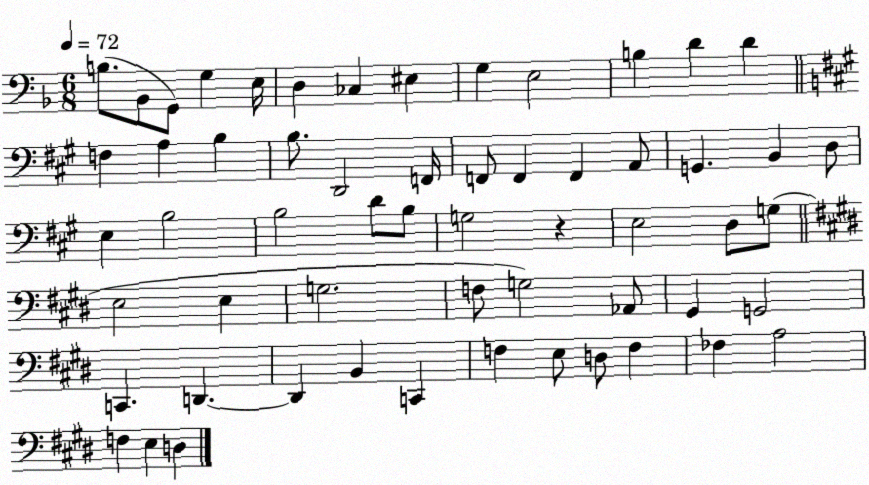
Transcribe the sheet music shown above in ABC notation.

X:1
T:
M:6/8
L:1/8
Q:1/4=72
K:F clef=bass
(=B,3/2 _B,, G,,) G,2 E,/2 | D,2 _C,2 ^E,2 | G,2 E,4 | =B,2 D2 D2 ||
K:A clef=bass
=F,2 A,2 B,2 | B,3/2 D,,4 =F,,/2 | =F,, =F,,2 =F,,2 A,, | =G,,3 B,,2 D, |
E,2 B,4 | B,4 D B, | =G,4 z2 | E,4 D, (=G, ||
K:E clef=bass
E,4 E,2 | =G,6 | =F, =G,4) _A,, | G,,2 =G,,4 |
=C,,3 =D,,3- | =D,,2 B,,2 =C,,2 | =F,2 E, =D, =F,2 | _F,2 A,4 |
=F,2 E,2 =D,2 |]